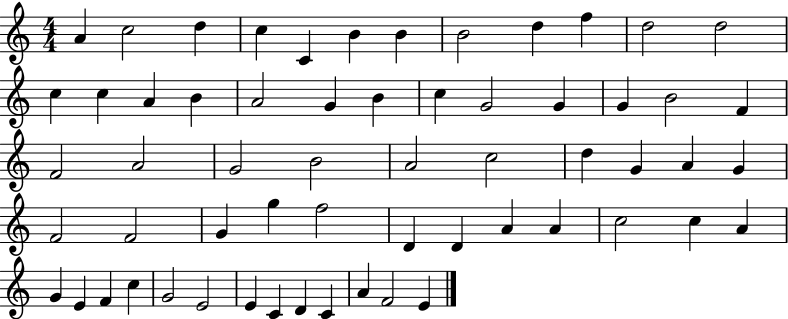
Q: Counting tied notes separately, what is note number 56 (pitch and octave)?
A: D4